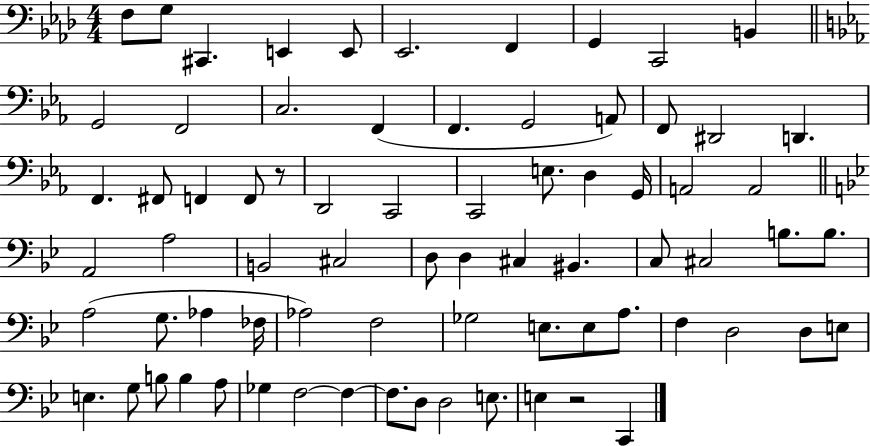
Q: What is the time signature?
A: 4/4